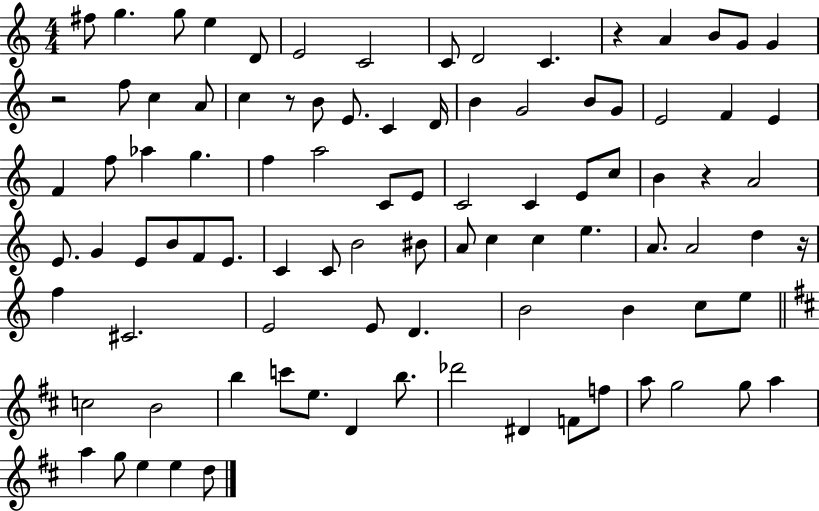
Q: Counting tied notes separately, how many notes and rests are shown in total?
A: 94